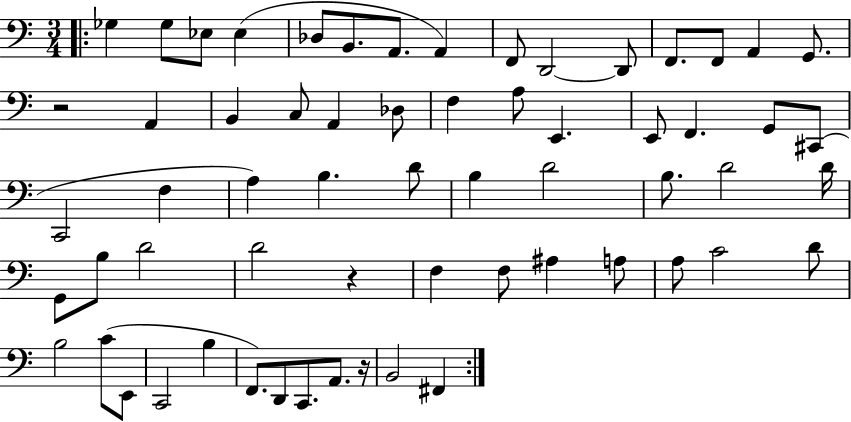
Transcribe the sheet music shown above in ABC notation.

X:1
T:
M:3/4
L:1/8
K:C clef=bass
|: _G,2 _G, _E, (_E,2 | _D, B,,3/2 A,,3/2 A,,2) | F,, D,,4- D,, | F,,3/2 F,, A,,2 G,,3/2 |
z4 A,,2 | B,,2 C, A,,2 _D, | F,2 A, E,,3 | E,, F,,3 G,, (^C,, |
C,,4 F,2 | A,2) B,3 D | B,2 D4 | B,3/2 D4 D/2 |
G,, B, D4 | D4 z2 | F,2 F, ^A,2 =A, | A, C4 D |
B,4 (C E,, | C,,4 B,2 | F,,3/2) D,, C,,3/2 A,,3/2 z/2 | B,,4 ^F,,2 :|